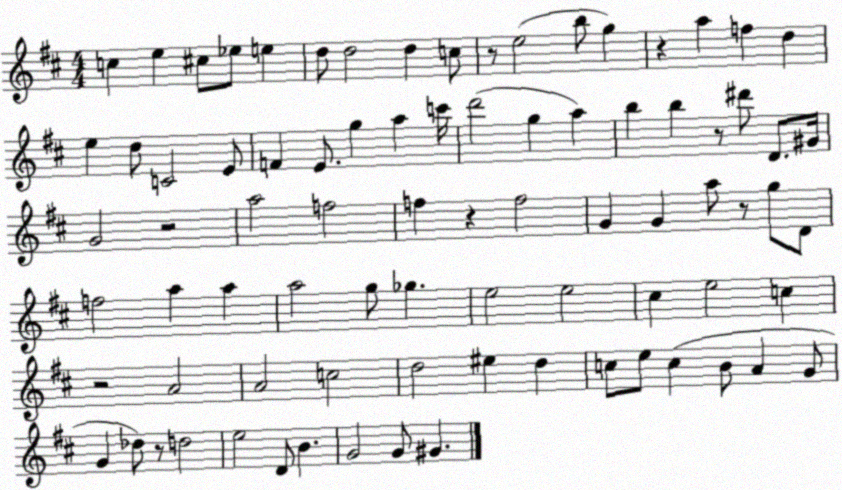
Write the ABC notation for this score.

X:1
T:
M:4/4
L:1/8
K:D
=c2 e2 ^c _e =e2 | d d4 d2 =c | z (e4 b g2) | z2 a2 =f2 d2 |
e2 d =C4 E | =F2 E3/2 g2 a2 =c'/2 | (d'4 g2 a2) | b2 b2 z ^d' =D3/2 ^G/2 |
G4 z4 | a4 =f4 | =f2 z2 =f4 | G2 G2 a z g D |
=f4 a2 a2 | a4 g _g3 | e4 e4 | c2 e4 =c2 |
z4 A4 | A4 =c4 | d4 ^e2 d2 | =c e (=c2 B A2 G |
G2 _d) z =d4 | e4 D B3 | G4 G ^G3 |]